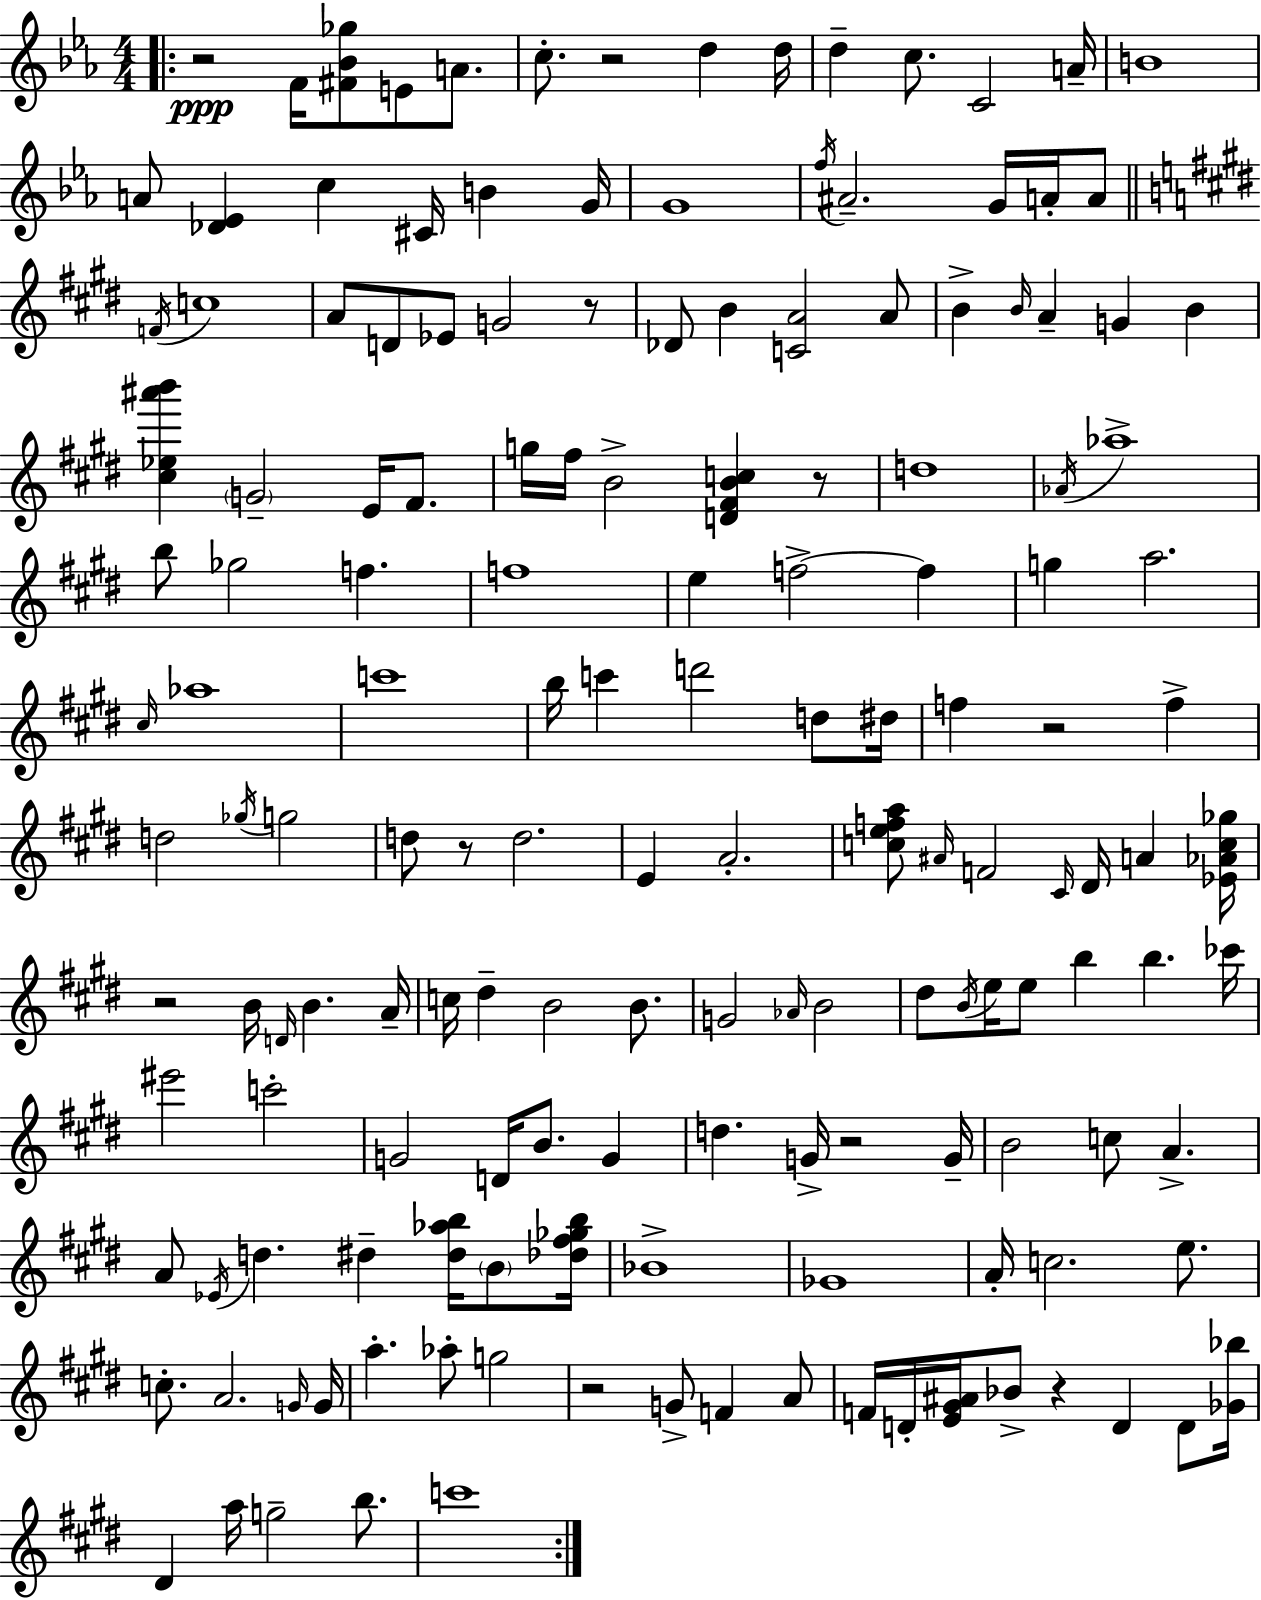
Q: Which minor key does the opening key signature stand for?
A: C minor